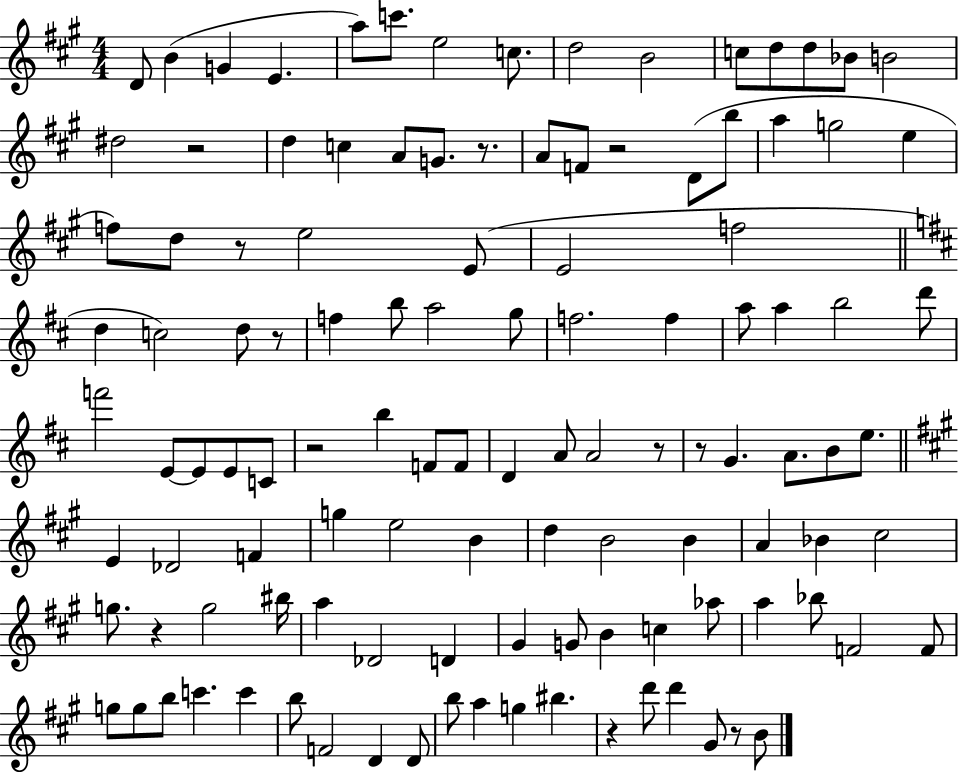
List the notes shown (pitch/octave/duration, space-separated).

D4/e B4/q G4/q E4/q. A5/e C6/e. E5/h C5/e. D5/h B4/h C5/e D5/e D5/e Bb4/e B4/h D#5/h R/h D5/q C5/q A4/e G4/e. R/e. A4/e F4/e R/h D4/e B5/e A5/q G5/h E5/q F5/e D5/e R/e E5/h E4/e E4/h F5/h D5/q C5/h D5/e R/e F5/q B5/e A5/h G5/e F5/h. F5/q A5/e A5/q B5/h D6/e F6/h E4/e E4/e E4/e C4/e R/h B5/q F4/e F4/e D4/q A4/e A4/h R/e R/e G4/q. A4/e. B4/e E5/e. E4/q Db4/h F4/q G5/q E5/h B4/q D5/q B4/h B4/q A4/q Bb4/q C#5/h G5/e. R/q G5/h B#5/s A5/q Db4/h D4/q G#4/q G4/e B4/q C5/q Ab5/e A5/q Bb5/e F4/h F4/e G5/e G5/e B5/e C6/q. C6/q B5/e F4/h D4/q D4/e B5/e A5/q G5/q B#5/q. R/q D6/e D6/q G#4/e R/e B4/e